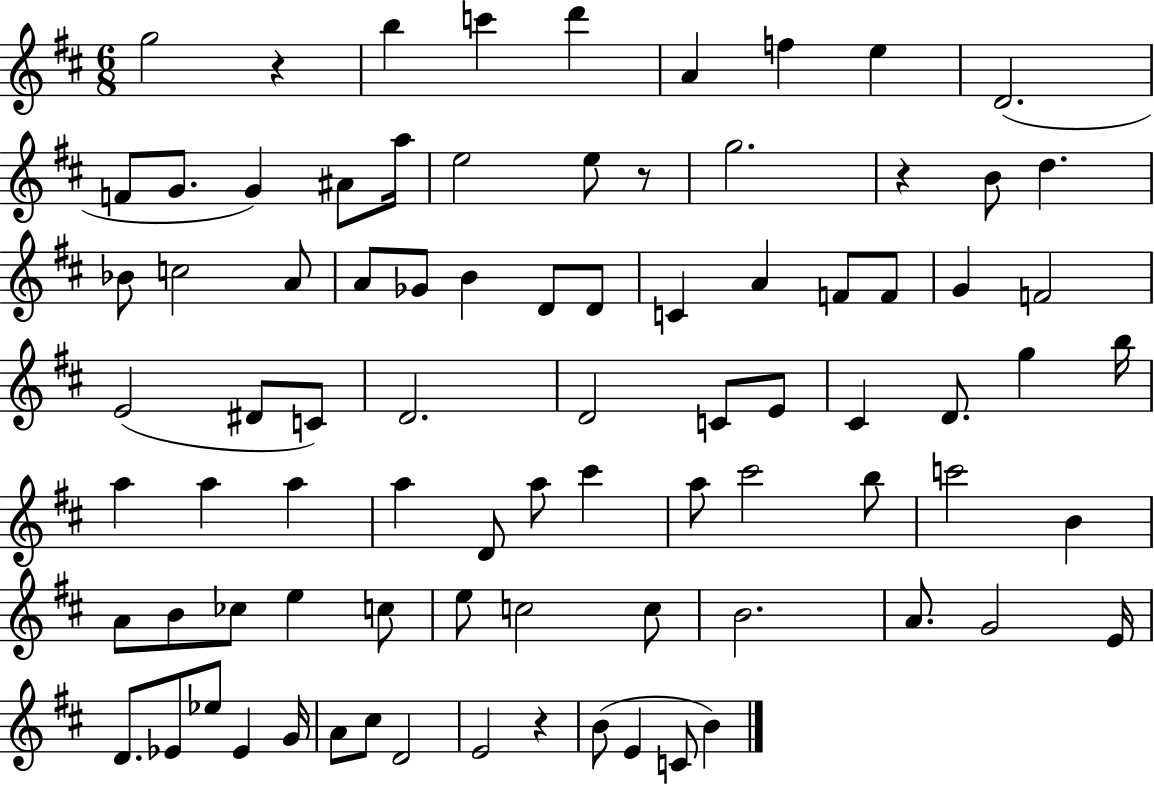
G5/h R/q B5/q C6/q D6/q A4/q F5/q E5/q D4/h. F4/e G4/e. G4/q A#4/e A5/s E5/h E5/e R/e G5/h. R/q B4/e D5/q. Bb4/e C5/h A4/e A4/e Gb4/e B4/q D4/e D4/e C4/q A4/q F4/e F4/e G4/q F4/h E4/h D#4/e C4/e D4/h. D4/h C4/e E4/e C#4/q D4/e. G5/q B5/s A5/q A5/q A5/q A5/q D4/e A5/e C#6/q A5/e C#6/h B5/e C6/h B4/q A4/e B4/e Cb5/e E5/q C5/e E5/e C5/h C5/e B4/h. A4/e. G4/h E4/s D4/e. Eb4/e Eb5/e Eb4/q G4/s A4/e C#5/e D4/h E4/h R/q B4/e E4/q C4/e B4/q